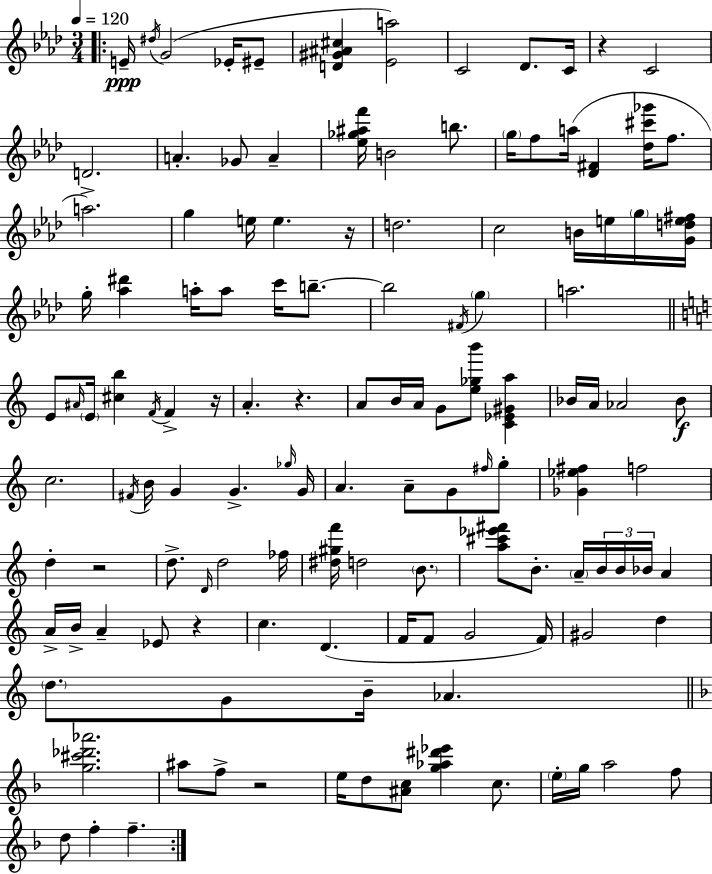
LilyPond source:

{
  \clef treble
  \numericTimeSignature
  \time 3/4
  \key aes \major
  \tempo 4 = 120
  \repeat volta 2 { \bar ".|:" e'16--\ppp \acciaccatura { dis''16 }( g'2 ees'16-. eis'8-- | <d' gis' ais' cis''>4 <ees' a''>2) | c'2 des'8. c'16 | r4 c'2 | \break d'2.-> | a'4.-. ges'8 a'4-- | <ees'' ges'' ais'' f'''>16 b'2 b''8. | \parenthesize g''16 f''8 a''16( <des' fis'>4 <des'' cis''' ges'''>16 f''8. | \break a''2.) | g''4 e''16 e''4. r16 | d''2. | c''2 b'16 e''16 \parenthesize g''16 <g' d'' e'' fis''>16 | \break g''16-. <aes'' dis'''>4 a''16-. a''8 c'''16 b''8.--~ | b''2 \acciaccatura { fis'16 } \parenthesize g''4 | a''2. | \bar "||" \break \key c \major e'8 \grace { ais'16 } \parenthesize e'16 <cis'' b''>4 \acciaccatura { f'16 } f'4-> r16 | a'4.-. r4. | a'8 b'16 a'16 g'8 <e'' ges'' b'''>8 <c' ees' gis' a''>4 | bes'16 a'16 aes'2 bes'8\f | \break c''2. | \acciaccatura { fis'16 } b'16 g'4 g'4.-> \grace { ges''16 } g'16 | a'4. a'8-- g'8 \grace { fis''16 } g''8-. | <ges' ees'' fis''>4 f''2 | \break d''4-. r2 | d''8.-> \grace { d'16 } d''2 fes''16 | <dis'' gis'' f'''>16 d''2 \parenthesize b'8. | <a'' cis''' ees''' fis'''>8 b'8.-. \parenthesize a'16-- \tuplet 3/2 { b'16 b'16 bes'16 } a'4 | \break a'16-> b'16-> a'4-- ees'8 r4 | c''4. d'4.( | f'16 f'8 g'2 f'16) | gis'2 d''4 | \break \parenthesize d''8. g'8 b'16-- aes'4. | \bar "||" \break \key d \minor <g'' cis''' des''' aes'''>2. | ais''8 f''8-> r2 | e''16 d''8 <ais' c''>8 <g'' aes'' dis''' ees'''>4 c''8. | \parenthesize e''16-. g''16 a''2 f''8 | \break d''8 f''4-. f''4.-- | }
}